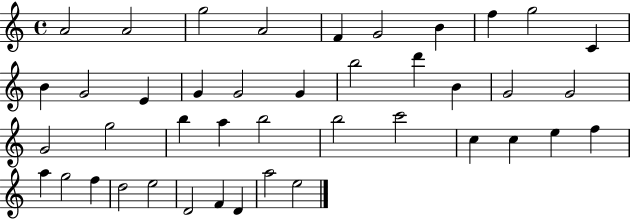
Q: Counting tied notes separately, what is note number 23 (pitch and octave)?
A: G5